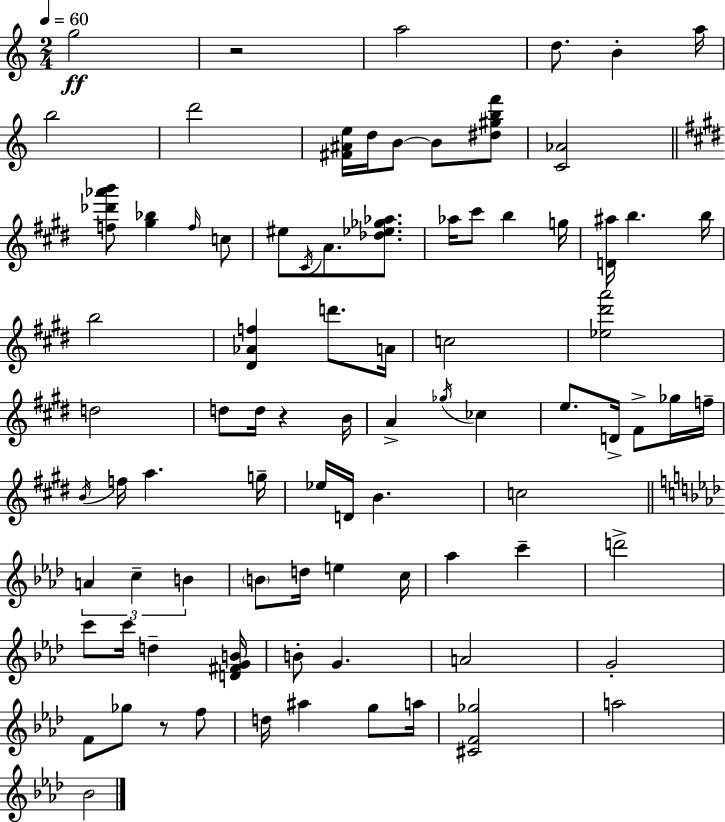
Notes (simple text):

G5/h R/h A5/h D5/e. B4/q A5/s B5/h D6/h [F#4,A#4,E5]/s D5/s B4/e B4/e [D#5,G#5,B5,F6]/e [C4,Ab4]/h [F5,Db6,Ab6,B6]/e [G#5,Bb5]/q {F5/s} C5/e E#5/e {C#4/s} A4/e. [Db5,Eb5,Gb5,Ab5]/e. Ab5/s C#6/e B5/q G5/s [D4,A#5]/s B5/q. B5/s B5/h [D#4,Ab4,F5]/q D6/e. A4/s C5/h [Eb5,D#6,A6]/h D5/h D5/e D5/s R/q B4/s A4/q {Gb5/s} Cb5/q E5/e. D4/s F#4/e Gb5/s F5/s {B4/s} F5/s A5/q. G5/s Eb5/s D4/s B4/q. C5/h 3(A4/q C5/q B4/q) B4/e D5/s E5/q C5/s Ab5/q C6/q D6/h C6/e C6/s D5/q [D4,F#4,G4,B4]/s B4/e G4/q. A4/h G4/h F4/e Gb5/e R/e F5/e D5/s A#5/q G5/e A5/s [C#4,F4,Gb5]/h A5/h Bb4/h